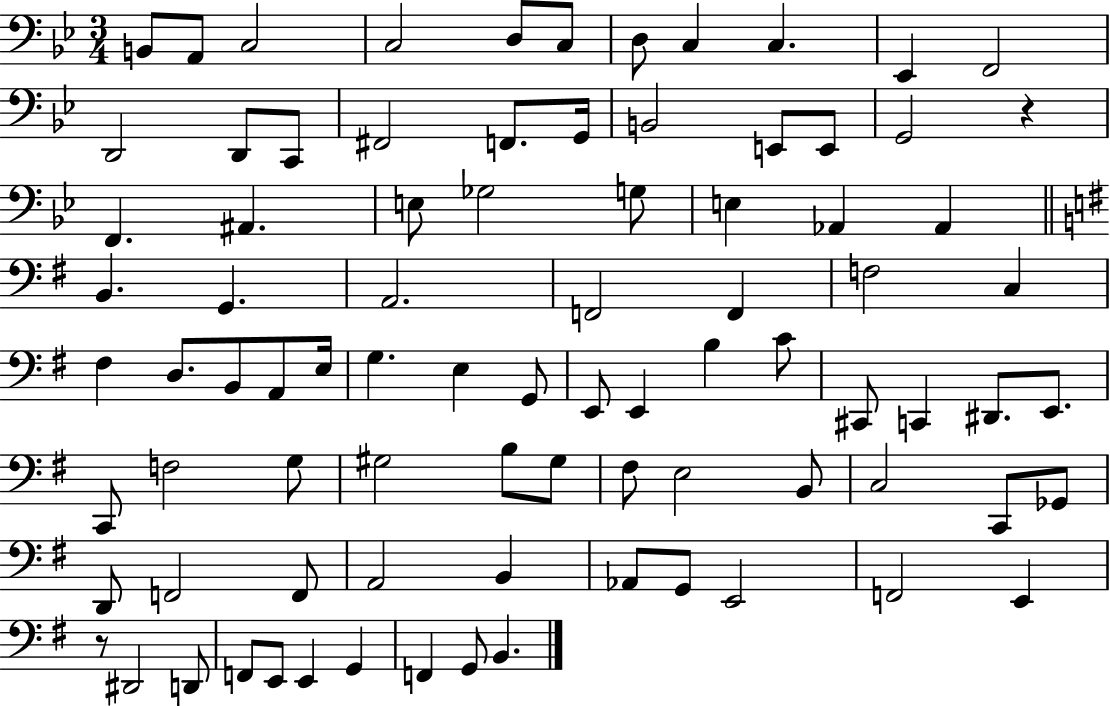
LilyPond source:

{
  \clef bass
  \numericTimeSignature
  \time 3/4
  \key bes \major
  b,8 a,8 c2 | c2 d8 c8 | d8 c4 c4. | ees,4 f,2 | \break d,2 d,8 c,8 | fis,2 f,8. g,16 | b,2 e,8 e,8 | g,2 r4 | \break f,4. ais,4. | e8 ges2 g8 | e4 aes,4 aes,4 | \bar "||" \break \key g \major b,4. g,4. | a,2. | f,2 f,4 | f2 c4 | \break fis4 d8. b,8 a,8 e16 | g4. e4 g,8 | e,8 e,4 b4 c'8 | cis,8 c,4 dis,8. e,8. | \break c,8 f2 g8 | gis2 b8 gis8 | fis8 e2 b,8 | c2 c,8 ges,8 | \break d,8 f,2 f,8 | a,2 b,4 | aes,8 g,8 e,2 | f,2 e,4 | \break r8 dis,2 d,8 | f,8 e,8 e,4 g,4 | f,4 g,8 b,4. | \bar "|."
}